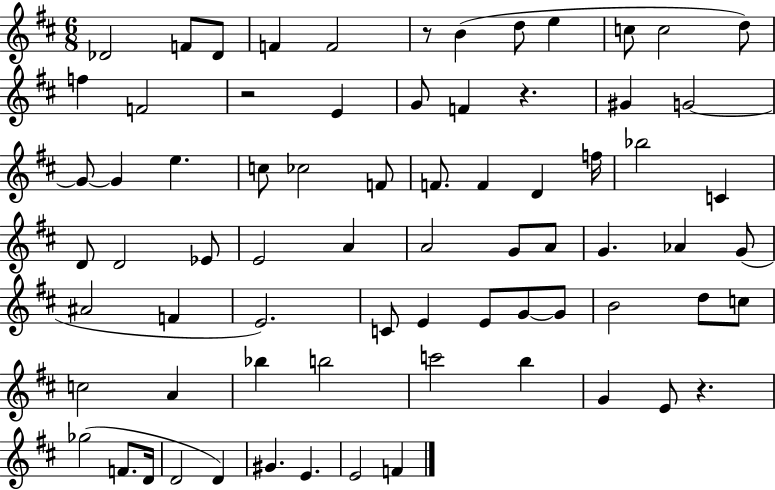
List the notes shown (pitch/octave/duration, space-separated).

Db4/h F4/e Db4/e F4/q F4/h R/e B4/q D5/e E5/q C5/e C5/h D5/e F5/q F4/h R/h E4/q G4/e F4/q R/q. G#4/q G4/h G4/e G4/q E5/q. C5/e Cb5/h F4/e F4/e. F4/q D4/q F5/s Bb5/h C4/q D4/e D4/h Eb4/e E4/h A4/q A4/h G4/e A4/e G4/q. Ab4/q G4/e A#4/h F4/q E4/h. C4/e E4/q E4/e G4/e G4/e B4/h D5/e C5/e C5/h A4/q Bb5/q B5/h C6/h B5/q G4/q E4/e R/q. Gb5/h F4/e. D4/s D4/h D4/q G#4/q. E4/q. E4/h F4/q